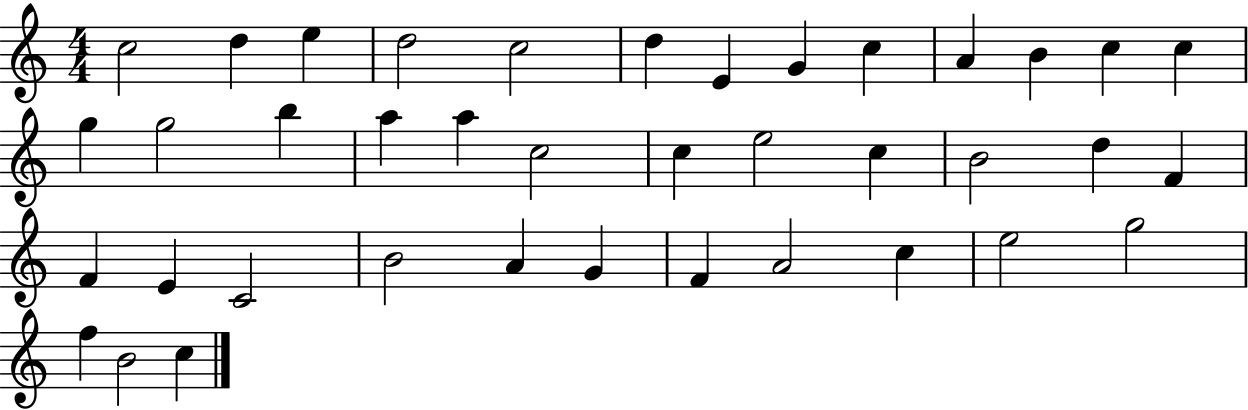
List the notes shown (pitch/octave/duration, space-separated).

C5/h D5/q E5/q D5/h C5/h D5/q E4/q G4/q C5/q A4/q B4/q C5/q C5/q G5/q G5/h B5/q A5/q A5/q C5/h C5/q E5/h C5/q B4/h D5/q F4/q F4/q E4/q C4/h B4/h A4/q G4/q F4/q A4/h C5/q E5/h G5/h F5/q B4/h C5/q